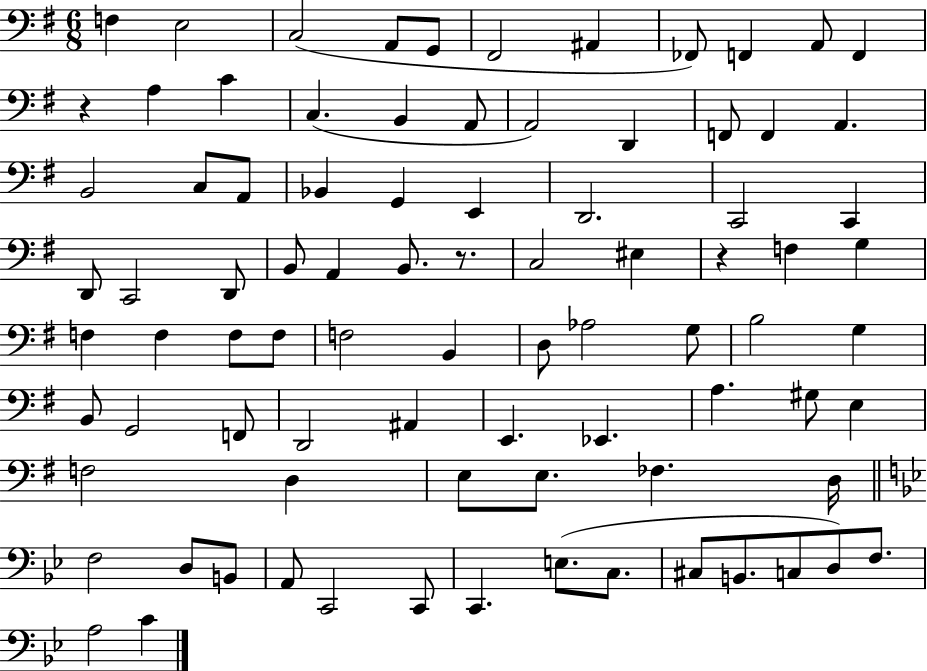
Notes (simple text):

F3/q E3/h C3/h A2/e G2/e F#2/h A#2/q Fb2/e F2/q A2/e F2/q R/q A3/q C4/q C3/q. B2/q A2/e A2/h D2/q F2/e F2/q A2/q. B2/h C3/e A2/e Bb2/q G2/q E2/q D2/h. C2/h C2/q D2/e C2/h D2/e B2/e A2/q B2/e. R/e. C3/h E#3/q R/q F3/q G3/q F3/q F3/q F3/e F3/e F3/h B2/q D3/e Ab3/h G3/e B3/h G3/q B2/e G2/h F2/e D2/h A#2/q E2/q. Eb2/q. A3/q. G#3/e E3/q F3/h D3/q E3/e E3/e. Fb3/q. D3/s F3/h D3/e B2/e A2/e C2/h C2/e C2/q. E3/e. C3/e. C#3/e B2/e. C3/e D3/e F3/e. A3/h C4/q